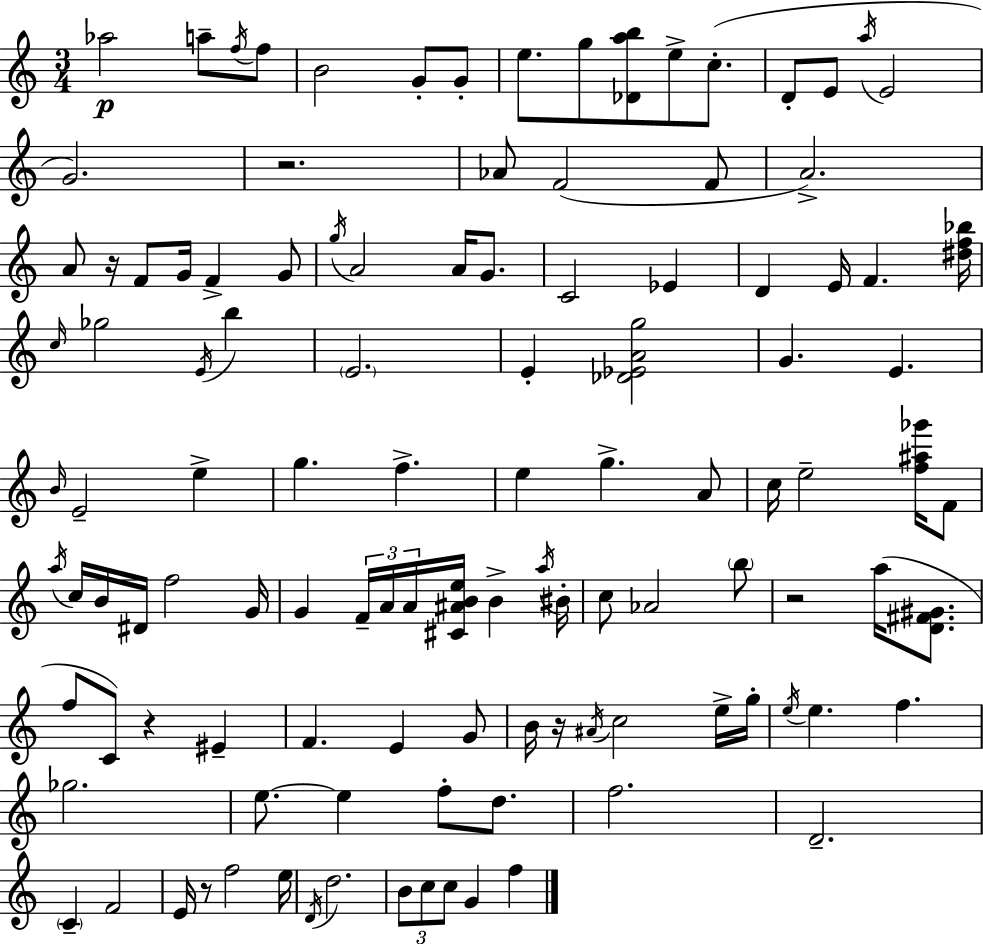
{
  \clef treble
  \numericTimeSignature
  \time 3/4
  \key c \major
  aes''2\p a''8-- \acciaccatura { f''16 } f''8 | b'2 g'8-. g'8-. | e''8. g''8 <des' a'' b''>8 e''8-> c''8.-.( | d'8-. e'8 \acciaccatura { a''16 } e'2 | \break g'2.) | r2. | aes'8 f'2( f'8 | a'2.->) | \break a'8 r16 f'8 g'16 f'4-> g'8 | \acciaccatura { g''16 } a'2 a'16 g'8. | c'2 ees'4 | d'4 e'16 f'4. <dis'' f'' bes''>16 | \break \grace { c''16 } ges''2 \acciaccatura { e'16 } b''4 | \parenthesize e'2. | e'4-. <des' ees' a' g''>2 | g'4. e'4. | \break \grace { b'16 } e'2-- e''4-> | g''4. f''4.-> | e''4 g''4.-> a'8 | c''16 e''2-- <f'' ais'' ges'''>16 f'8 | \break \acciaccatura { a''16 } c''16 b'16 dis'16 f''2 g'16 | g'4 \tuplet 3/2 { f'16-- a'16 a'16 } <cis' ais' b' e''>16 b'4-> \acciaccatura { a''16 } bis'16-. | c''8 aes'2 \parenthesize b''8 | r2 a''16( <d' fis' gis'>8. | \break f''8 c'8) r4 eis'4-- | f'4. e'4 g'8 | b'16 r16 \acciaccatura { ais'16 } c''2 e''16-> g''16-. | \acciaccatura { e''16 } e''4. f''4. | \break ges''2. | e''8.~ e''4 f''8-. d''8. | f''2. | d'2.-- | \break \parenthesize c'4-- f'2 | e'16 r8 f''2 e''16 | \acciaccatura { d'16 } d''2. | \tuplet 3/2 { b'8 c''8 c''8 } g'4 f''4 | \break \bar "|."
}